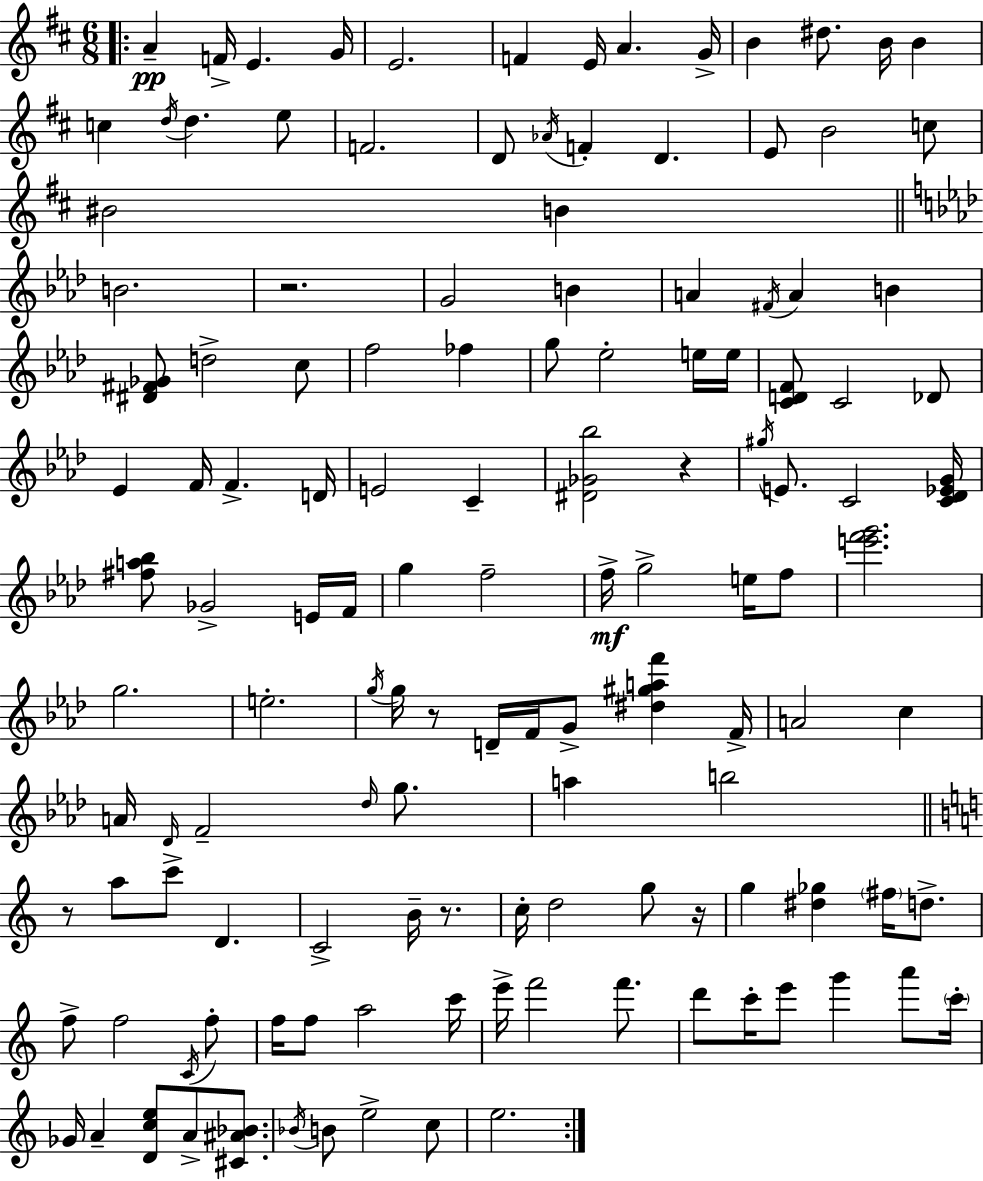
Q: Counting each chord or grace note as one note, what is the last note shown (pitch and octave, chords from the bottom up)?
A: E5